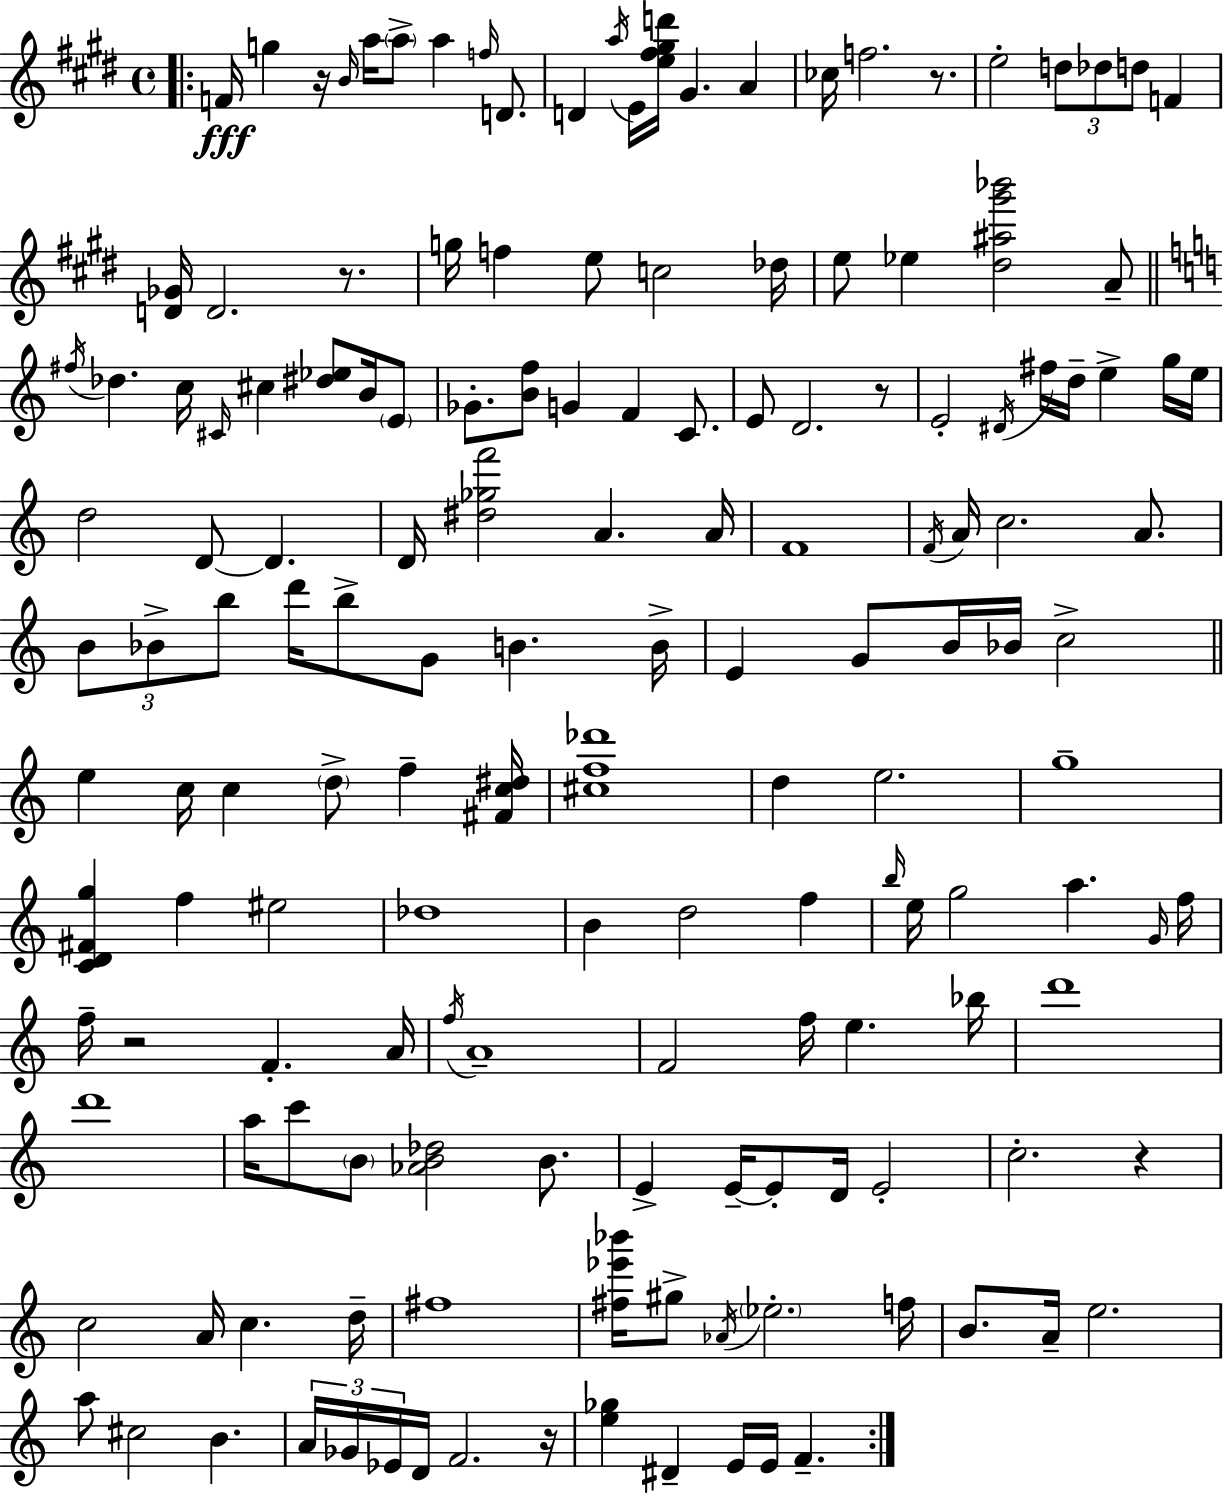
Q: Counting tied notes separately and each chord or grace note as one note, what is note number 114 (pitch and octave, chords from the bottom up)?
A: A5